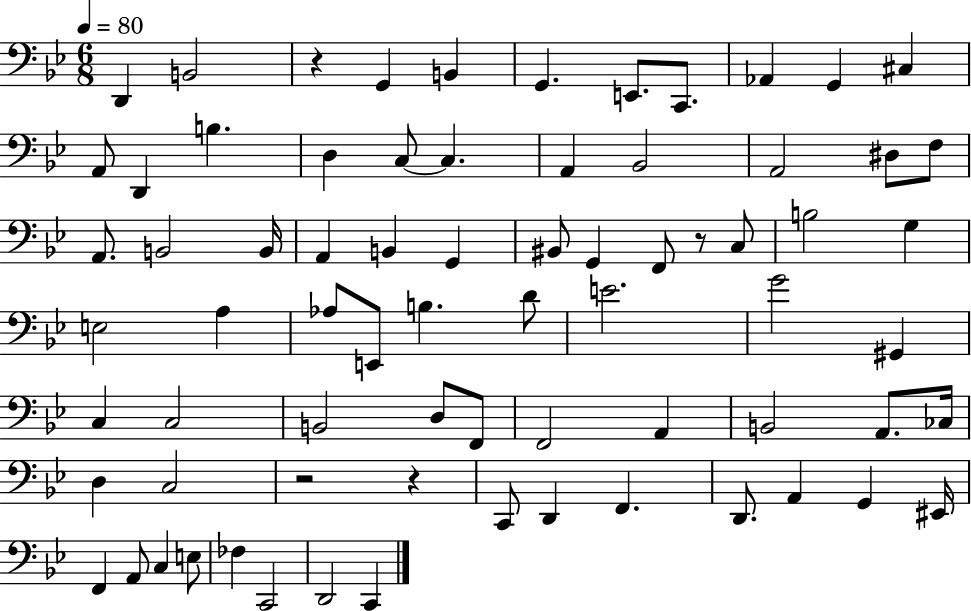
D2/q B2/h R/q G2/q B2/q G2/q. E2/e. C2/e. Ab2/q G2/q C#3/q A2/e D2/q B3/q. D3/q C3/e C3/q. A2/q Bb2/h A2/h D#3/e F3/e A2/e. B2/h B2/s A2/q B2/q G2/q B#2/e G2/q F2/e R/e C3/e B3/h G3/q E3/h A3/q Ab3/e E2/e B3/q. D4/e E4/h. G4/h G#2/q C3/q C3/h B2/h D3/e F2/e F2/h A2/q B2/h A2/e. Cb3/s D3/q C3/h R/h R/q C2/e D2/q F2/q. D2/e. A2/q G2/q E#2/s F2/q A2/e C3/q E3/e Fb3/q C2/h D2/h C2/q